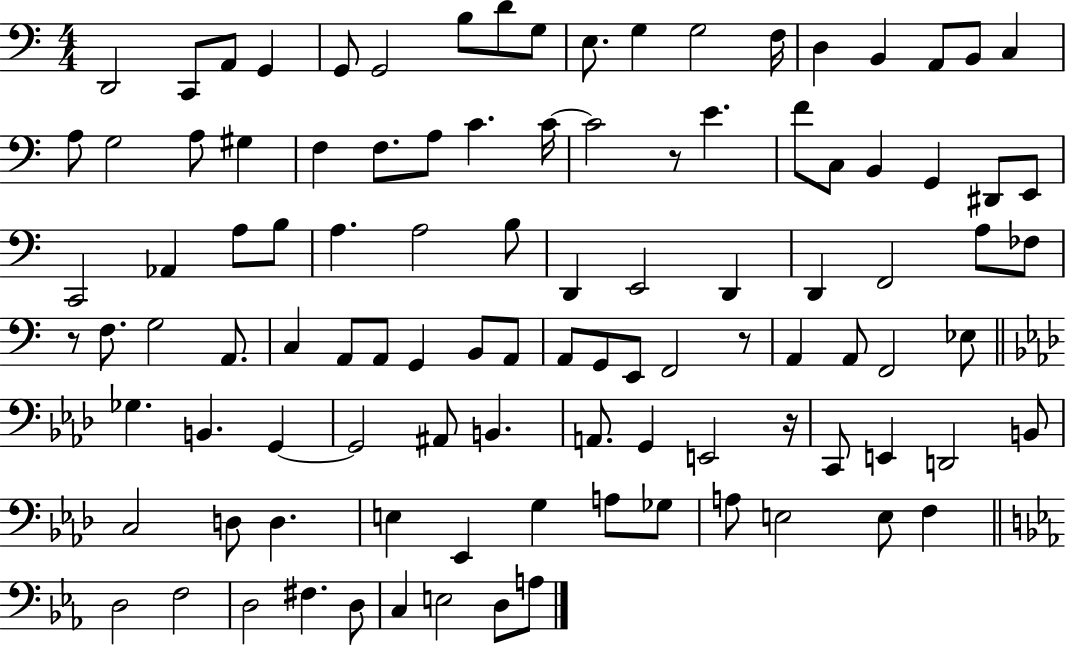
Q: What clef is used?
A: bass